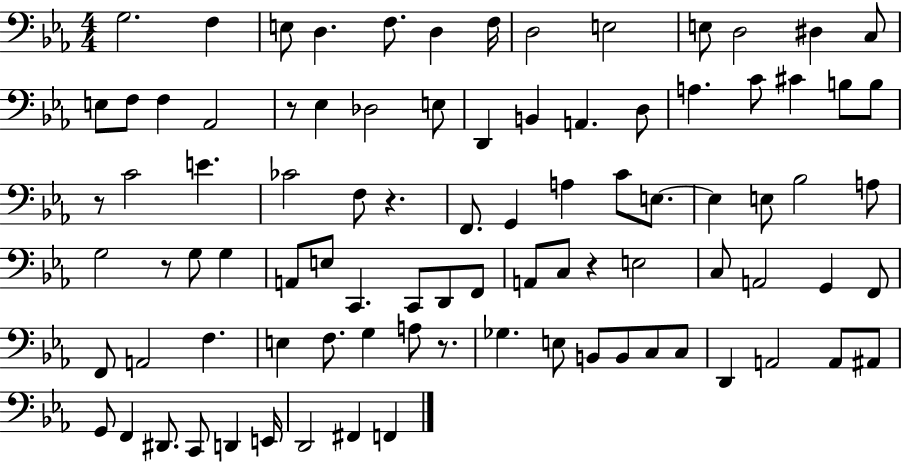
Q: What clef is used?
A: bass